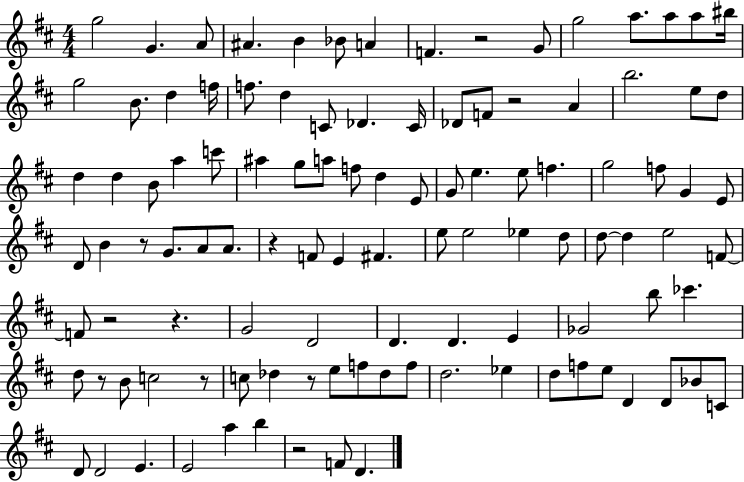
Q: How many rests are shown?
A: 10